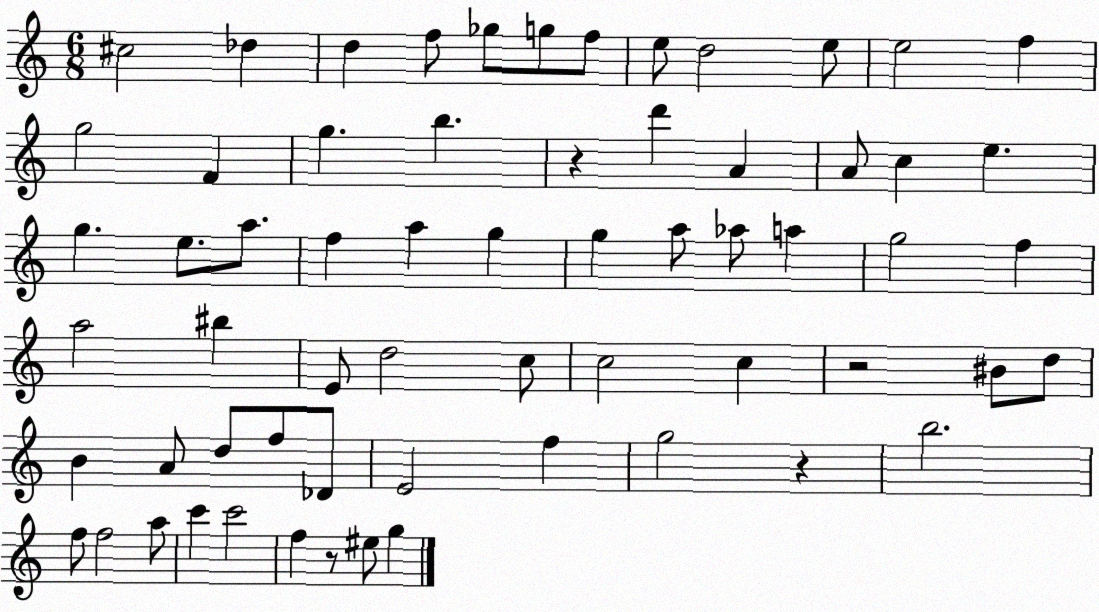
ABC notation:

X:1
T:
M:6/8
L:1/8
K:C
^c4 _d2 | d2 f _g =g f | e d4 e | e4 f2 |
g4 F2 | g3 b3 | z2 d'2 A2 | A c2 e3 |
g3 e3/2 a3/2 | f2 a2 g2 | g2 a _a =a2 | g4 f2 |
a4 ^b2 | E d4 c | c4 c2 | z4 ^B d |
B2 A d f _D | E4 f2 | g4 z2 | b6 |
f f4 a | c'2 c'4 | f2 z ^e g2 |]